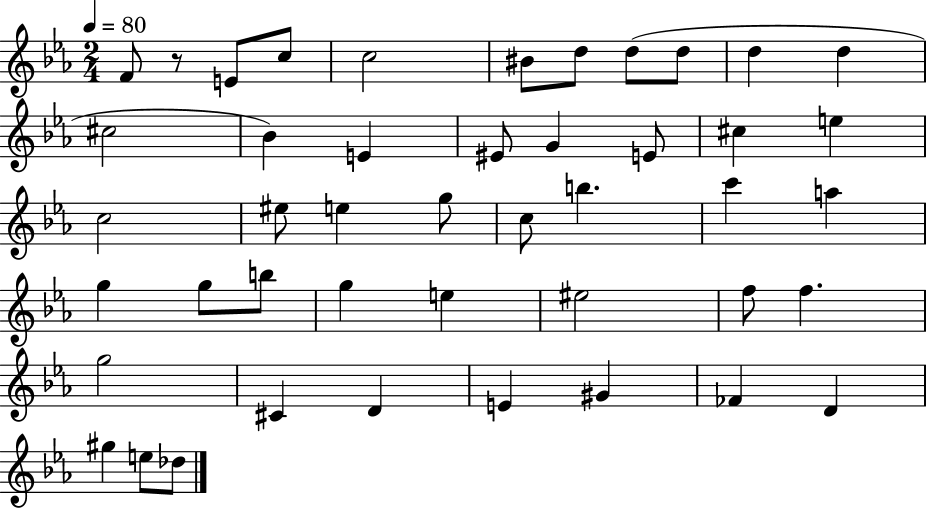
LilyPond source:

{
  \clef treble
  \numericTimeSignature
  \time 2/4
  \key ees \major
  \tempo 4 = 80
  f'8 r8 e'8 c''8 | c''2 | bis'8 d''8 d''8( d''8 | d''4 d''4 | \break cis''2 | bes'4) e'4 | eis'8 g'4 e'8 | cis''4 e''4 | \break c''2 | eis''8 e''4 g''8 | c''8 b''4. | c'''4 a''4 | \break g''4 g''8 b''8 | g''4 e''4 | eis''2 | f''8 f''4. | \break g''2 | cis'4 d'4 | e'4 gis'4 | fes'4 d'4 | \break gis''4 e''8 des''8 | \bar "|."
}